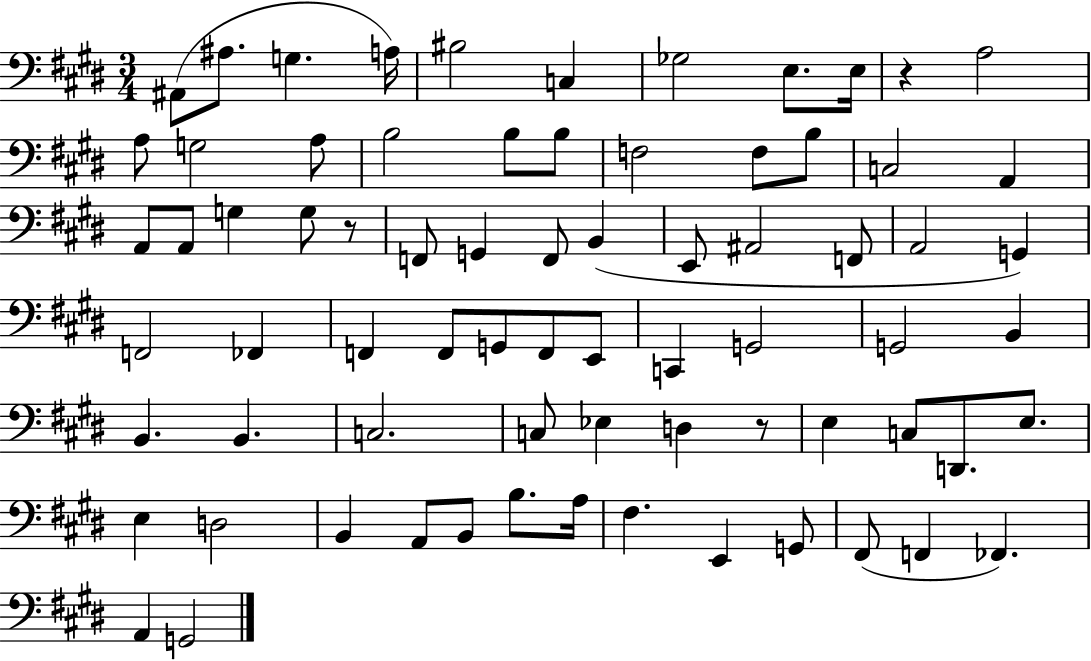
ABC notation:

X:1
T:
M:3/4
L:1/8
K:E clef=bass
(^A,, ^A,3/2 =G,3 =A,/2) | ^B,4 =C,2 | _G,4 E,3/2 E,/2 | z2 A,4 |
A, =G,4 A, | B,4 B, B, | =F,4 =F, B, | =C,4 A,,2 |
A,, A,, =G,2 =G, z | =F,, =G,,2 =F,, (B,,2 | E,, ^A,,4 =F,, | A,,4 =G,,2) |
=F,,4 _F,,2 | =F,,2 =F,, =G,, =F,, E,, | =C,,2 =G,,4 | =G,,4 B,,2 |
B,,3 B,,3 | =C,6 | =C, _E,2 =D,2 z | E,2 =C, =D,,3/2 E,3/2 |
E,2 =D,4 | B,,2 A,, B,, B,3/2 A,/2 | F,3 E,,2 =G,, | (F,, =F,,2 _F,,3) |
A,,2 =G,,4 |]